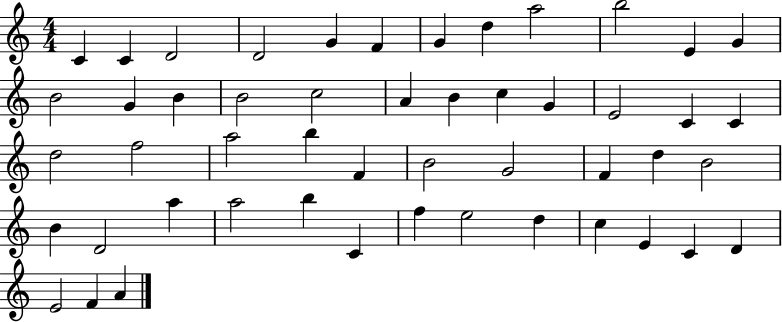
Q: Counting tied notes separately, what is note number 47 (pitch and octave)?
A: D4